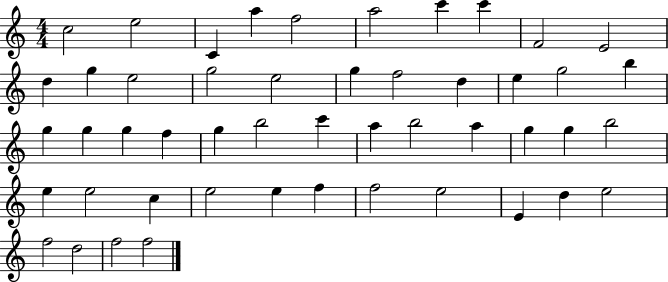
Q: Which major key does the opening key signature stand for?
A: C major